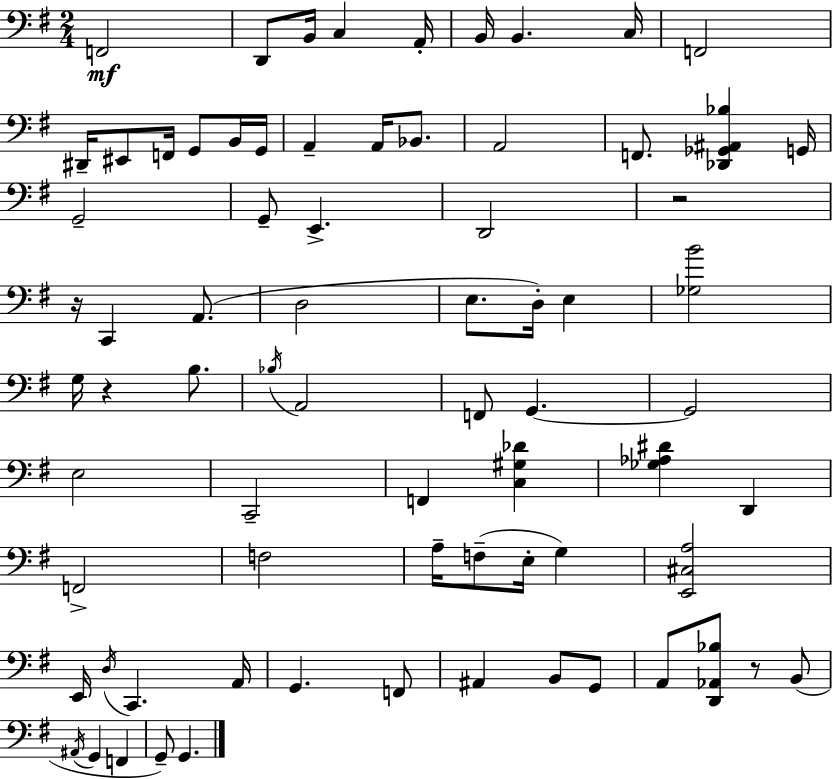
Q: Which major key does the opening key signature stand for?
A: G major